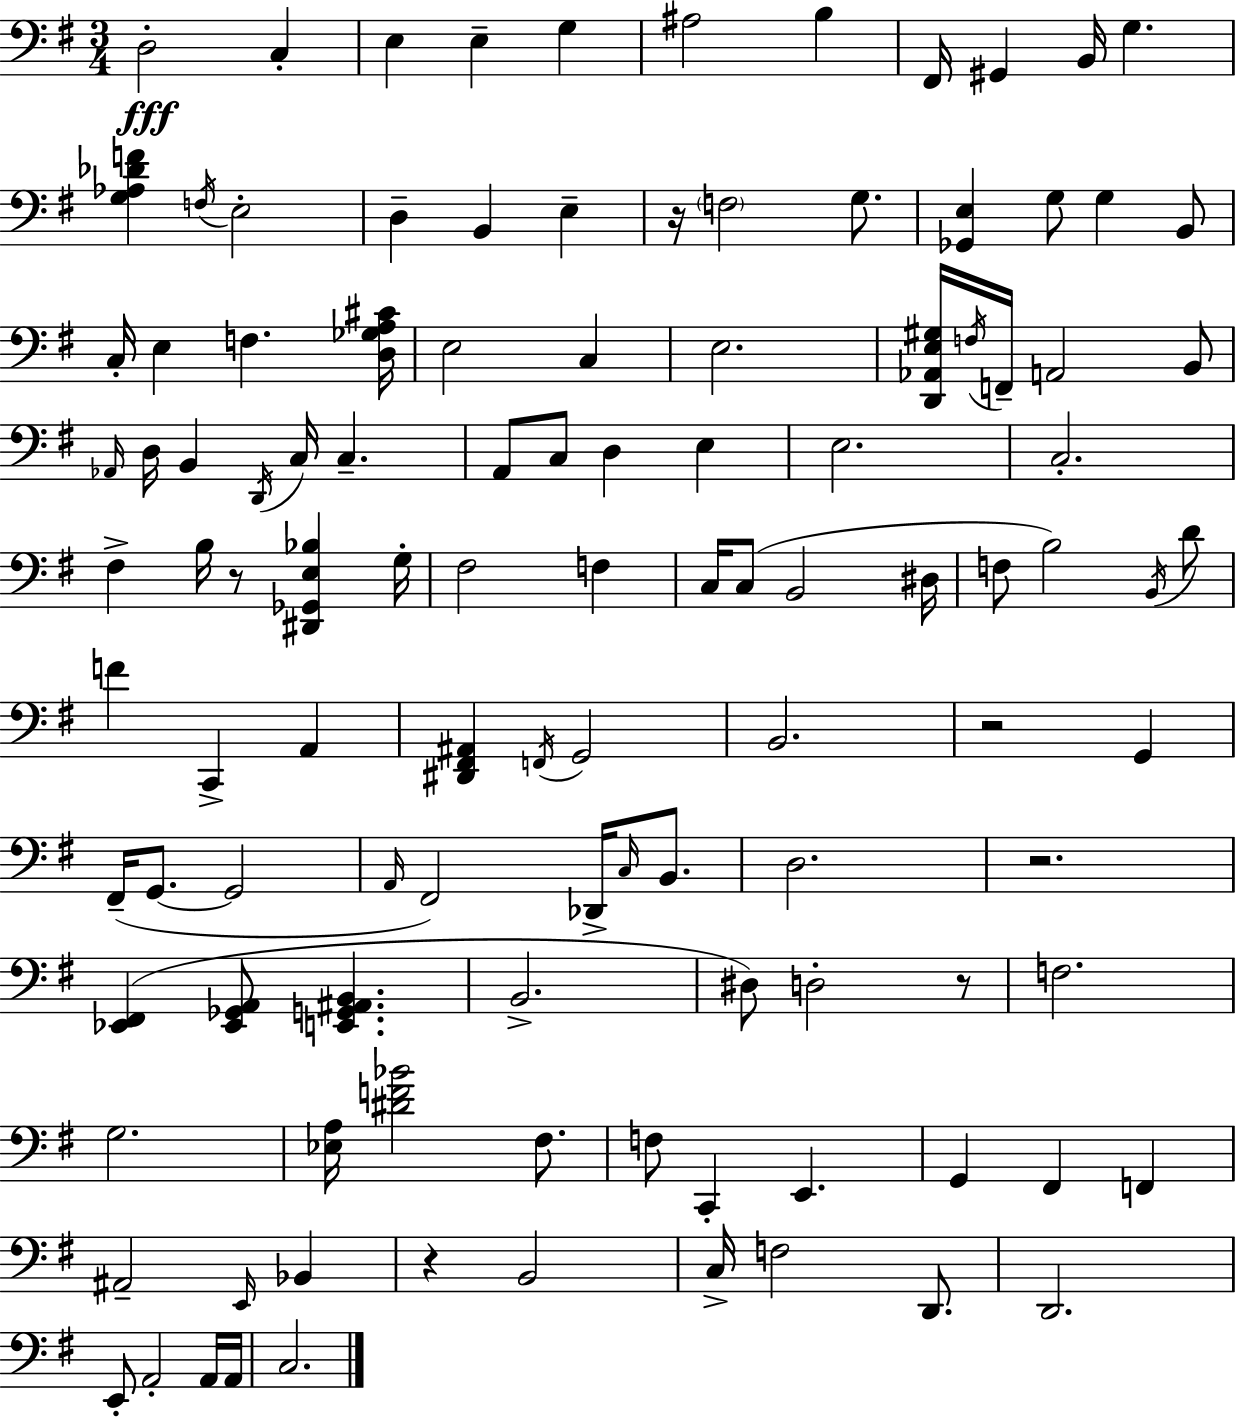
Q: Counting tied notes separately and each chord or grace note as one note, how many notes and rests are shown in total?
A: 114